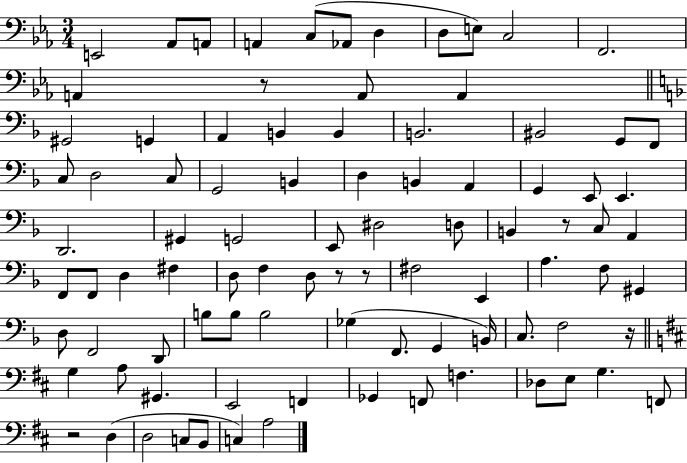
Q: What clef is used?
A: bass